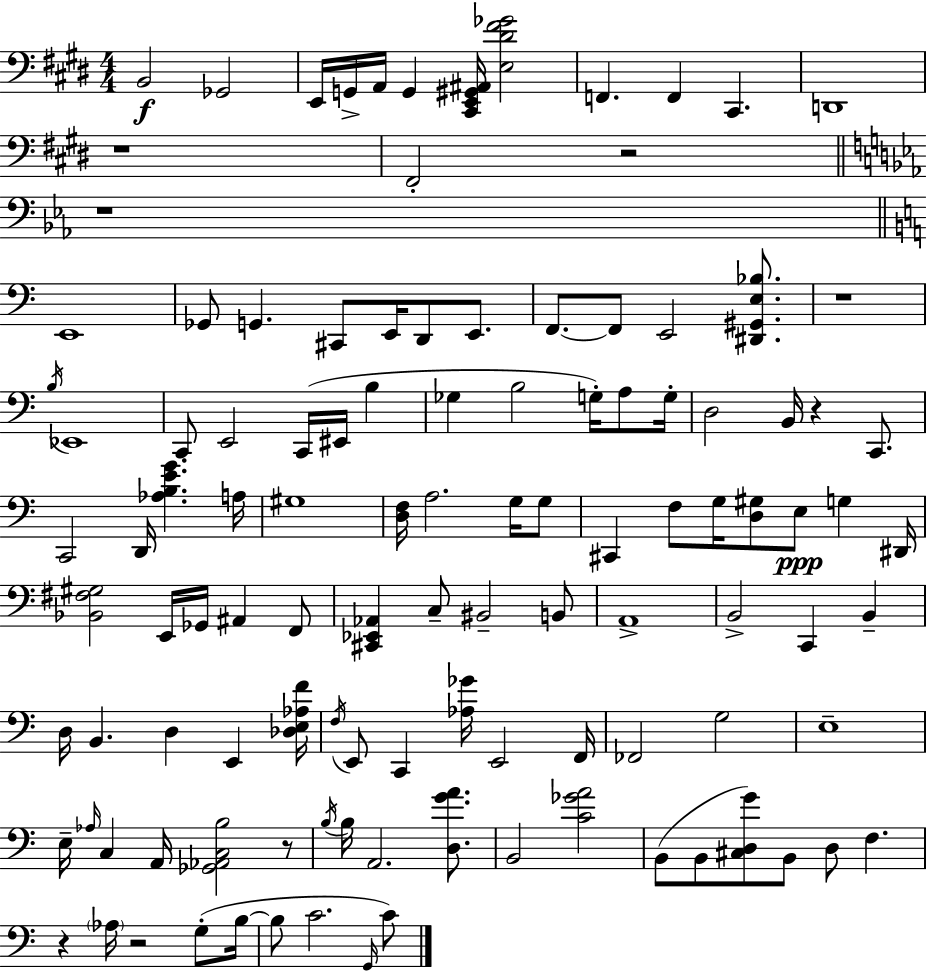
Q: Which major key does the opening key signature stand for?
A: E major